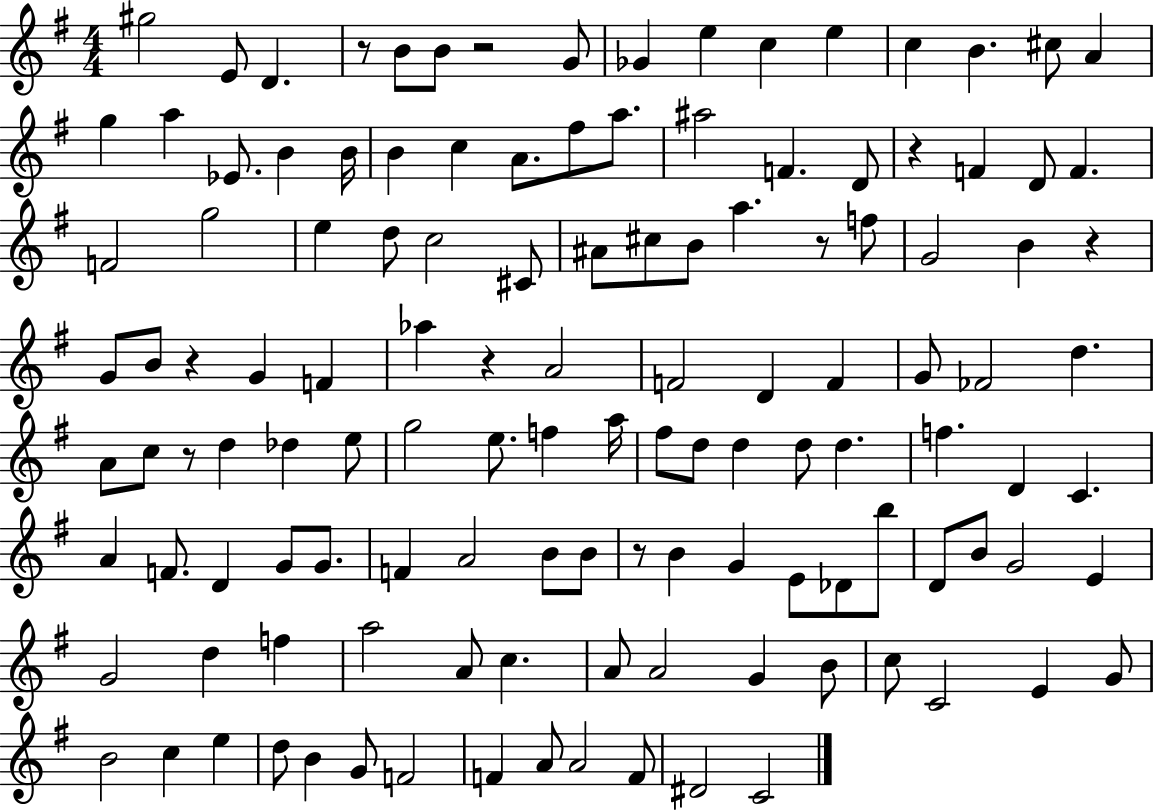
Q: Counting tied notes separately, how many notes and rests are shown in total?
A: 126